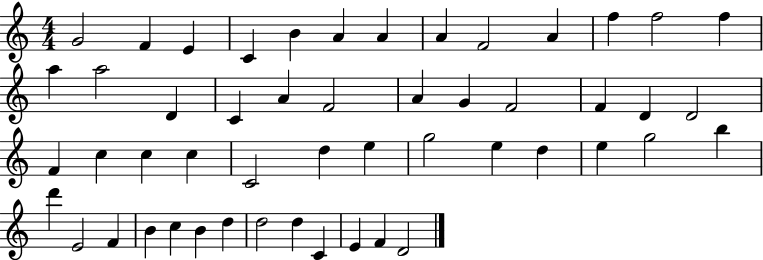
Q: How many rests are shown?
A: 0